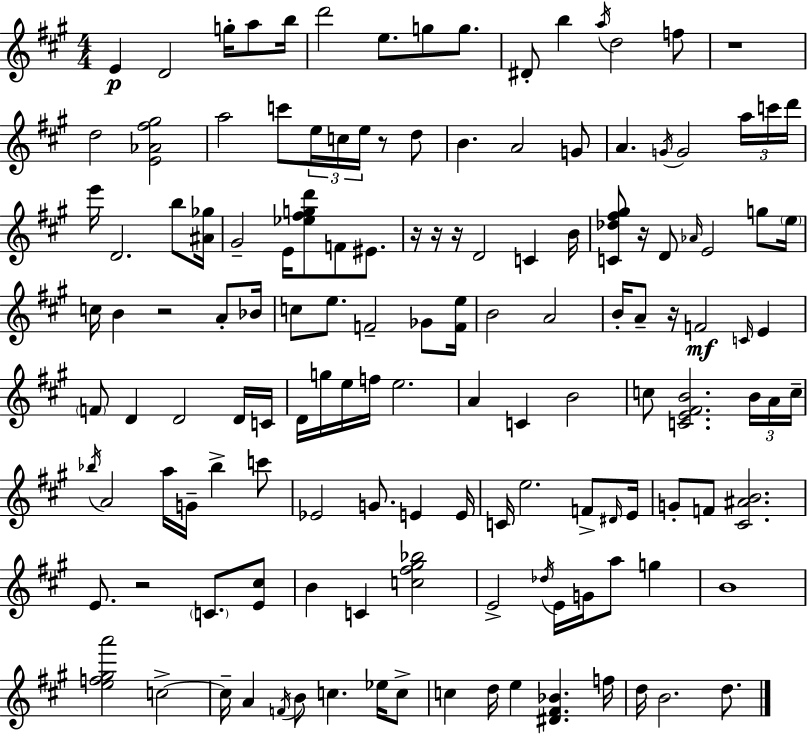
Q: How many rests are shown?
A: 9